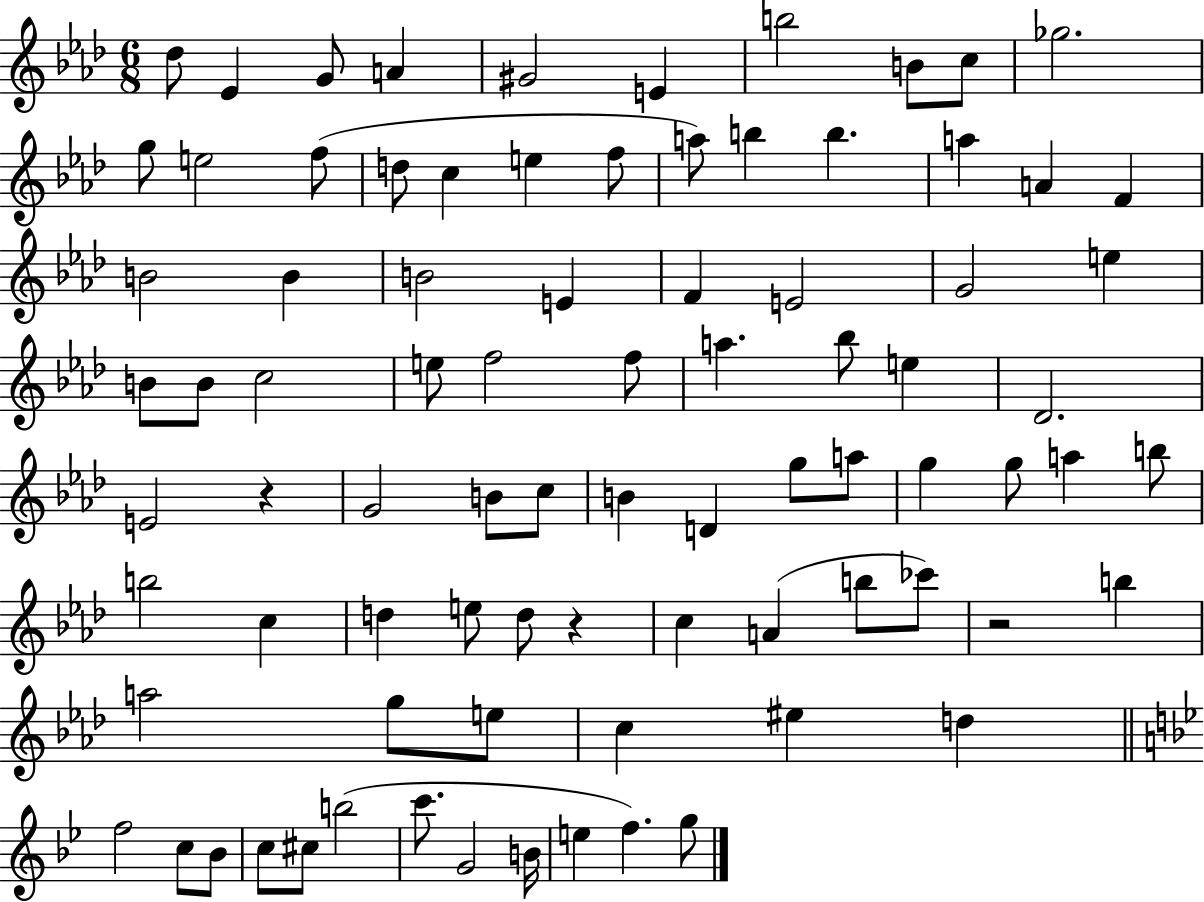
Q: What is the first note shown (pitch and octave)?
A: Db5